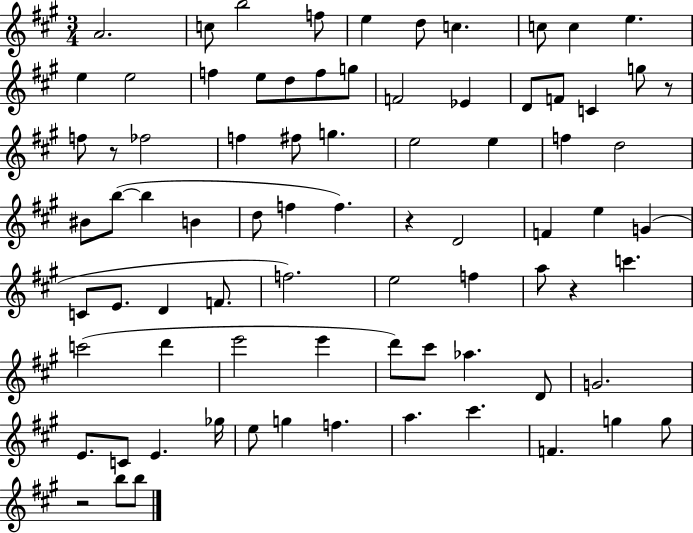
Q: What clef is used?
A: treble